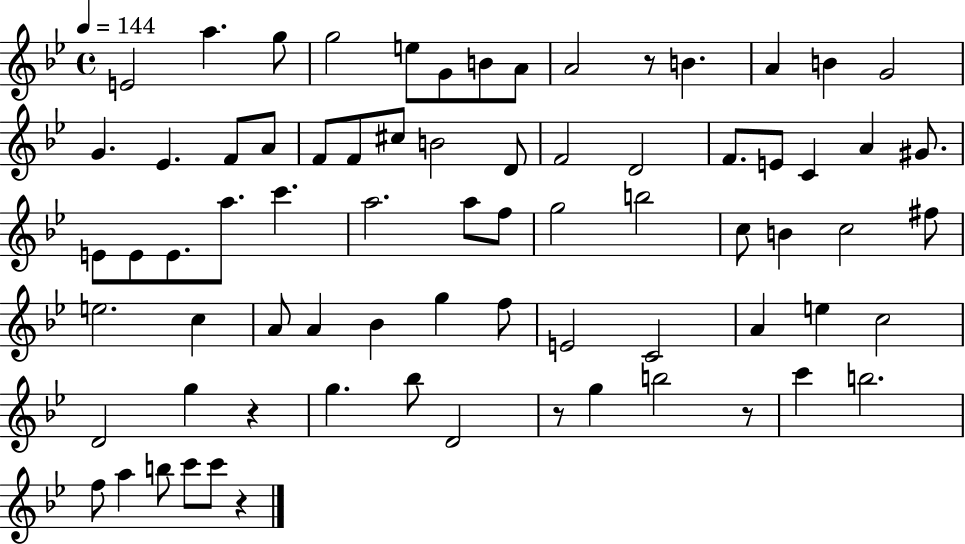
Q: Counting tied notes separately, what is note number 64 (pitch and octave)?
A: B5